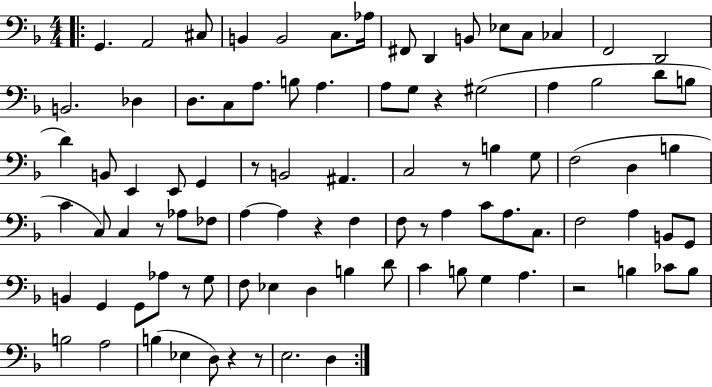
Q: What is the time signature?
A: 4/4